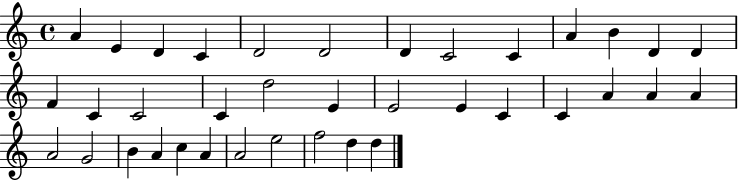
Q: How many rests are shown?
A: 0